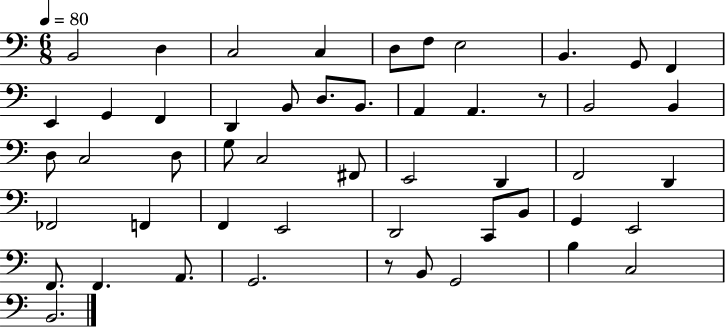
X:1
T:
M:6/8
L:1/8
Q:1/4=80
K:C clef=bass
B,,4 D,2 | C,4 C,2 | D, F, E,4 | B,,3 G,, F,,2 |
E,,2 G,,2 F,,2 | D,,2 B,, D,3/2 B,,3/2 | A,,2 A,,3 z | B,,4 B,,2 |
D, C,4 D, | G, C,4 ^F,, | E,,4 D,,2 | F,,4 D,,2 |
_F,,4 =F,,2 | F,,2 E,,4 | D,,4 C,, B,, | G,,2 E,,4 |
F,,3/2 F,,3 A,,3/2 | G,,6 | z B,, G,,4 | B,2 C,4 |
B,,6 |]